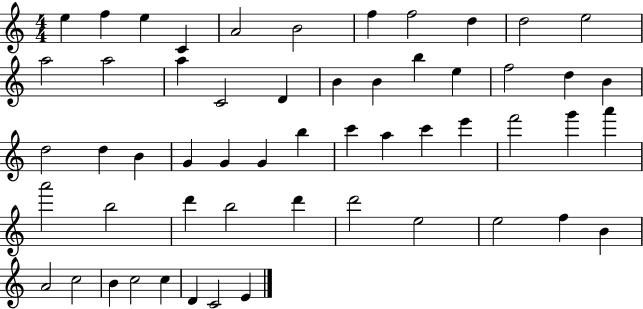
E5/q F5/q E5/q C4/q A4/h B4/h F5/q F5/h D5/q D5/h E5/h A5/h A5/h A5/q C4/h D4/q B4/q B4/q B5/q E5/q F5/h D5/q B4/q D5/h D5/q B4/q G4/q G4/q G4/q B5/q C6/q A5/q C6/q E6/q F6/h G6/q A6/q A6/h B5/h D6/q B5/h D6/q D6/h E5/h E5/h F5/q B4/q A4/h C5/h B4/q C5/h C5/q D4/q C4/h E4/q